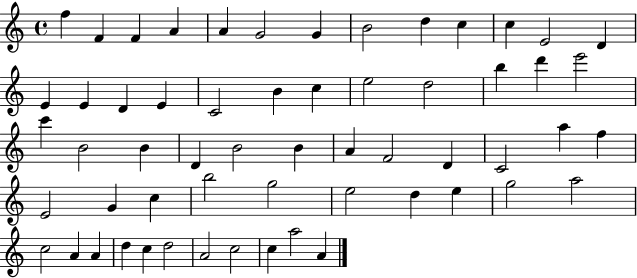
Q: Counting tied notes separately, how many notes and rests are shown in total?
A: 58